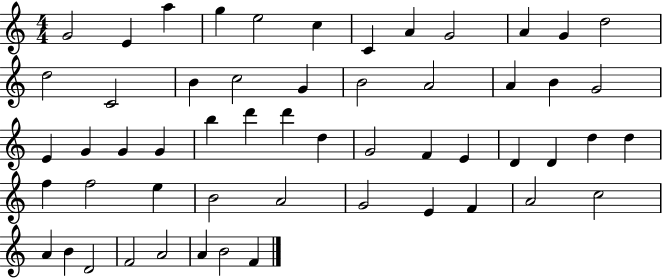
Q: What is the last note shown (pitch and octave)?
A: F4